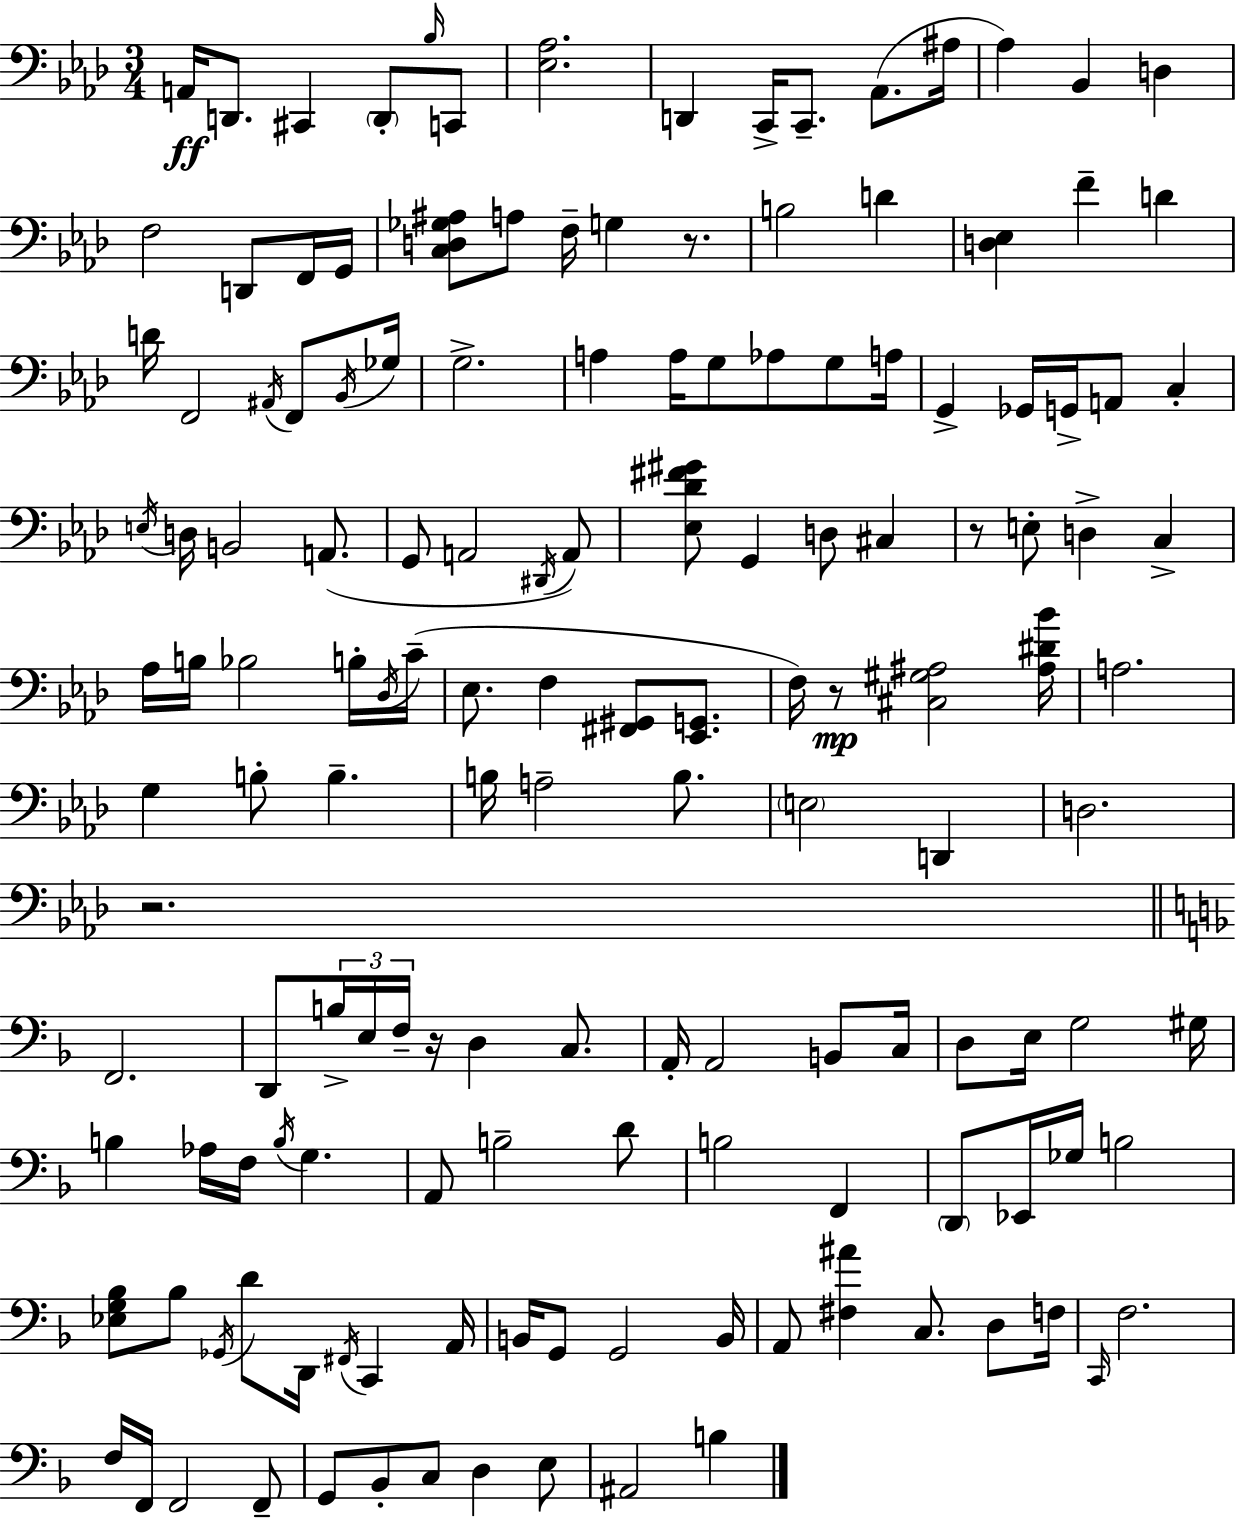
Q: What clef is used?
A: bass